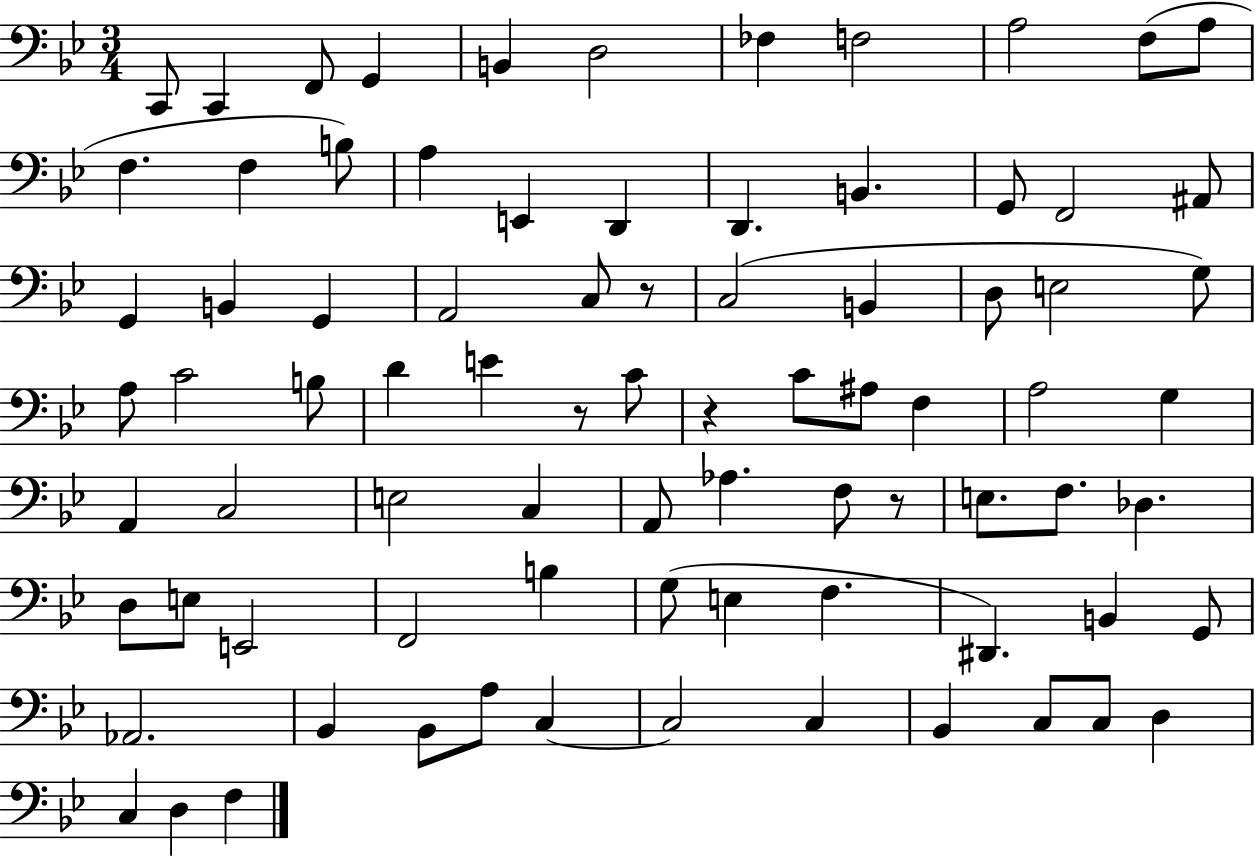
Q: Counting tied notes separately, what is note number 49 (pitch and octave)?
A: Ab3